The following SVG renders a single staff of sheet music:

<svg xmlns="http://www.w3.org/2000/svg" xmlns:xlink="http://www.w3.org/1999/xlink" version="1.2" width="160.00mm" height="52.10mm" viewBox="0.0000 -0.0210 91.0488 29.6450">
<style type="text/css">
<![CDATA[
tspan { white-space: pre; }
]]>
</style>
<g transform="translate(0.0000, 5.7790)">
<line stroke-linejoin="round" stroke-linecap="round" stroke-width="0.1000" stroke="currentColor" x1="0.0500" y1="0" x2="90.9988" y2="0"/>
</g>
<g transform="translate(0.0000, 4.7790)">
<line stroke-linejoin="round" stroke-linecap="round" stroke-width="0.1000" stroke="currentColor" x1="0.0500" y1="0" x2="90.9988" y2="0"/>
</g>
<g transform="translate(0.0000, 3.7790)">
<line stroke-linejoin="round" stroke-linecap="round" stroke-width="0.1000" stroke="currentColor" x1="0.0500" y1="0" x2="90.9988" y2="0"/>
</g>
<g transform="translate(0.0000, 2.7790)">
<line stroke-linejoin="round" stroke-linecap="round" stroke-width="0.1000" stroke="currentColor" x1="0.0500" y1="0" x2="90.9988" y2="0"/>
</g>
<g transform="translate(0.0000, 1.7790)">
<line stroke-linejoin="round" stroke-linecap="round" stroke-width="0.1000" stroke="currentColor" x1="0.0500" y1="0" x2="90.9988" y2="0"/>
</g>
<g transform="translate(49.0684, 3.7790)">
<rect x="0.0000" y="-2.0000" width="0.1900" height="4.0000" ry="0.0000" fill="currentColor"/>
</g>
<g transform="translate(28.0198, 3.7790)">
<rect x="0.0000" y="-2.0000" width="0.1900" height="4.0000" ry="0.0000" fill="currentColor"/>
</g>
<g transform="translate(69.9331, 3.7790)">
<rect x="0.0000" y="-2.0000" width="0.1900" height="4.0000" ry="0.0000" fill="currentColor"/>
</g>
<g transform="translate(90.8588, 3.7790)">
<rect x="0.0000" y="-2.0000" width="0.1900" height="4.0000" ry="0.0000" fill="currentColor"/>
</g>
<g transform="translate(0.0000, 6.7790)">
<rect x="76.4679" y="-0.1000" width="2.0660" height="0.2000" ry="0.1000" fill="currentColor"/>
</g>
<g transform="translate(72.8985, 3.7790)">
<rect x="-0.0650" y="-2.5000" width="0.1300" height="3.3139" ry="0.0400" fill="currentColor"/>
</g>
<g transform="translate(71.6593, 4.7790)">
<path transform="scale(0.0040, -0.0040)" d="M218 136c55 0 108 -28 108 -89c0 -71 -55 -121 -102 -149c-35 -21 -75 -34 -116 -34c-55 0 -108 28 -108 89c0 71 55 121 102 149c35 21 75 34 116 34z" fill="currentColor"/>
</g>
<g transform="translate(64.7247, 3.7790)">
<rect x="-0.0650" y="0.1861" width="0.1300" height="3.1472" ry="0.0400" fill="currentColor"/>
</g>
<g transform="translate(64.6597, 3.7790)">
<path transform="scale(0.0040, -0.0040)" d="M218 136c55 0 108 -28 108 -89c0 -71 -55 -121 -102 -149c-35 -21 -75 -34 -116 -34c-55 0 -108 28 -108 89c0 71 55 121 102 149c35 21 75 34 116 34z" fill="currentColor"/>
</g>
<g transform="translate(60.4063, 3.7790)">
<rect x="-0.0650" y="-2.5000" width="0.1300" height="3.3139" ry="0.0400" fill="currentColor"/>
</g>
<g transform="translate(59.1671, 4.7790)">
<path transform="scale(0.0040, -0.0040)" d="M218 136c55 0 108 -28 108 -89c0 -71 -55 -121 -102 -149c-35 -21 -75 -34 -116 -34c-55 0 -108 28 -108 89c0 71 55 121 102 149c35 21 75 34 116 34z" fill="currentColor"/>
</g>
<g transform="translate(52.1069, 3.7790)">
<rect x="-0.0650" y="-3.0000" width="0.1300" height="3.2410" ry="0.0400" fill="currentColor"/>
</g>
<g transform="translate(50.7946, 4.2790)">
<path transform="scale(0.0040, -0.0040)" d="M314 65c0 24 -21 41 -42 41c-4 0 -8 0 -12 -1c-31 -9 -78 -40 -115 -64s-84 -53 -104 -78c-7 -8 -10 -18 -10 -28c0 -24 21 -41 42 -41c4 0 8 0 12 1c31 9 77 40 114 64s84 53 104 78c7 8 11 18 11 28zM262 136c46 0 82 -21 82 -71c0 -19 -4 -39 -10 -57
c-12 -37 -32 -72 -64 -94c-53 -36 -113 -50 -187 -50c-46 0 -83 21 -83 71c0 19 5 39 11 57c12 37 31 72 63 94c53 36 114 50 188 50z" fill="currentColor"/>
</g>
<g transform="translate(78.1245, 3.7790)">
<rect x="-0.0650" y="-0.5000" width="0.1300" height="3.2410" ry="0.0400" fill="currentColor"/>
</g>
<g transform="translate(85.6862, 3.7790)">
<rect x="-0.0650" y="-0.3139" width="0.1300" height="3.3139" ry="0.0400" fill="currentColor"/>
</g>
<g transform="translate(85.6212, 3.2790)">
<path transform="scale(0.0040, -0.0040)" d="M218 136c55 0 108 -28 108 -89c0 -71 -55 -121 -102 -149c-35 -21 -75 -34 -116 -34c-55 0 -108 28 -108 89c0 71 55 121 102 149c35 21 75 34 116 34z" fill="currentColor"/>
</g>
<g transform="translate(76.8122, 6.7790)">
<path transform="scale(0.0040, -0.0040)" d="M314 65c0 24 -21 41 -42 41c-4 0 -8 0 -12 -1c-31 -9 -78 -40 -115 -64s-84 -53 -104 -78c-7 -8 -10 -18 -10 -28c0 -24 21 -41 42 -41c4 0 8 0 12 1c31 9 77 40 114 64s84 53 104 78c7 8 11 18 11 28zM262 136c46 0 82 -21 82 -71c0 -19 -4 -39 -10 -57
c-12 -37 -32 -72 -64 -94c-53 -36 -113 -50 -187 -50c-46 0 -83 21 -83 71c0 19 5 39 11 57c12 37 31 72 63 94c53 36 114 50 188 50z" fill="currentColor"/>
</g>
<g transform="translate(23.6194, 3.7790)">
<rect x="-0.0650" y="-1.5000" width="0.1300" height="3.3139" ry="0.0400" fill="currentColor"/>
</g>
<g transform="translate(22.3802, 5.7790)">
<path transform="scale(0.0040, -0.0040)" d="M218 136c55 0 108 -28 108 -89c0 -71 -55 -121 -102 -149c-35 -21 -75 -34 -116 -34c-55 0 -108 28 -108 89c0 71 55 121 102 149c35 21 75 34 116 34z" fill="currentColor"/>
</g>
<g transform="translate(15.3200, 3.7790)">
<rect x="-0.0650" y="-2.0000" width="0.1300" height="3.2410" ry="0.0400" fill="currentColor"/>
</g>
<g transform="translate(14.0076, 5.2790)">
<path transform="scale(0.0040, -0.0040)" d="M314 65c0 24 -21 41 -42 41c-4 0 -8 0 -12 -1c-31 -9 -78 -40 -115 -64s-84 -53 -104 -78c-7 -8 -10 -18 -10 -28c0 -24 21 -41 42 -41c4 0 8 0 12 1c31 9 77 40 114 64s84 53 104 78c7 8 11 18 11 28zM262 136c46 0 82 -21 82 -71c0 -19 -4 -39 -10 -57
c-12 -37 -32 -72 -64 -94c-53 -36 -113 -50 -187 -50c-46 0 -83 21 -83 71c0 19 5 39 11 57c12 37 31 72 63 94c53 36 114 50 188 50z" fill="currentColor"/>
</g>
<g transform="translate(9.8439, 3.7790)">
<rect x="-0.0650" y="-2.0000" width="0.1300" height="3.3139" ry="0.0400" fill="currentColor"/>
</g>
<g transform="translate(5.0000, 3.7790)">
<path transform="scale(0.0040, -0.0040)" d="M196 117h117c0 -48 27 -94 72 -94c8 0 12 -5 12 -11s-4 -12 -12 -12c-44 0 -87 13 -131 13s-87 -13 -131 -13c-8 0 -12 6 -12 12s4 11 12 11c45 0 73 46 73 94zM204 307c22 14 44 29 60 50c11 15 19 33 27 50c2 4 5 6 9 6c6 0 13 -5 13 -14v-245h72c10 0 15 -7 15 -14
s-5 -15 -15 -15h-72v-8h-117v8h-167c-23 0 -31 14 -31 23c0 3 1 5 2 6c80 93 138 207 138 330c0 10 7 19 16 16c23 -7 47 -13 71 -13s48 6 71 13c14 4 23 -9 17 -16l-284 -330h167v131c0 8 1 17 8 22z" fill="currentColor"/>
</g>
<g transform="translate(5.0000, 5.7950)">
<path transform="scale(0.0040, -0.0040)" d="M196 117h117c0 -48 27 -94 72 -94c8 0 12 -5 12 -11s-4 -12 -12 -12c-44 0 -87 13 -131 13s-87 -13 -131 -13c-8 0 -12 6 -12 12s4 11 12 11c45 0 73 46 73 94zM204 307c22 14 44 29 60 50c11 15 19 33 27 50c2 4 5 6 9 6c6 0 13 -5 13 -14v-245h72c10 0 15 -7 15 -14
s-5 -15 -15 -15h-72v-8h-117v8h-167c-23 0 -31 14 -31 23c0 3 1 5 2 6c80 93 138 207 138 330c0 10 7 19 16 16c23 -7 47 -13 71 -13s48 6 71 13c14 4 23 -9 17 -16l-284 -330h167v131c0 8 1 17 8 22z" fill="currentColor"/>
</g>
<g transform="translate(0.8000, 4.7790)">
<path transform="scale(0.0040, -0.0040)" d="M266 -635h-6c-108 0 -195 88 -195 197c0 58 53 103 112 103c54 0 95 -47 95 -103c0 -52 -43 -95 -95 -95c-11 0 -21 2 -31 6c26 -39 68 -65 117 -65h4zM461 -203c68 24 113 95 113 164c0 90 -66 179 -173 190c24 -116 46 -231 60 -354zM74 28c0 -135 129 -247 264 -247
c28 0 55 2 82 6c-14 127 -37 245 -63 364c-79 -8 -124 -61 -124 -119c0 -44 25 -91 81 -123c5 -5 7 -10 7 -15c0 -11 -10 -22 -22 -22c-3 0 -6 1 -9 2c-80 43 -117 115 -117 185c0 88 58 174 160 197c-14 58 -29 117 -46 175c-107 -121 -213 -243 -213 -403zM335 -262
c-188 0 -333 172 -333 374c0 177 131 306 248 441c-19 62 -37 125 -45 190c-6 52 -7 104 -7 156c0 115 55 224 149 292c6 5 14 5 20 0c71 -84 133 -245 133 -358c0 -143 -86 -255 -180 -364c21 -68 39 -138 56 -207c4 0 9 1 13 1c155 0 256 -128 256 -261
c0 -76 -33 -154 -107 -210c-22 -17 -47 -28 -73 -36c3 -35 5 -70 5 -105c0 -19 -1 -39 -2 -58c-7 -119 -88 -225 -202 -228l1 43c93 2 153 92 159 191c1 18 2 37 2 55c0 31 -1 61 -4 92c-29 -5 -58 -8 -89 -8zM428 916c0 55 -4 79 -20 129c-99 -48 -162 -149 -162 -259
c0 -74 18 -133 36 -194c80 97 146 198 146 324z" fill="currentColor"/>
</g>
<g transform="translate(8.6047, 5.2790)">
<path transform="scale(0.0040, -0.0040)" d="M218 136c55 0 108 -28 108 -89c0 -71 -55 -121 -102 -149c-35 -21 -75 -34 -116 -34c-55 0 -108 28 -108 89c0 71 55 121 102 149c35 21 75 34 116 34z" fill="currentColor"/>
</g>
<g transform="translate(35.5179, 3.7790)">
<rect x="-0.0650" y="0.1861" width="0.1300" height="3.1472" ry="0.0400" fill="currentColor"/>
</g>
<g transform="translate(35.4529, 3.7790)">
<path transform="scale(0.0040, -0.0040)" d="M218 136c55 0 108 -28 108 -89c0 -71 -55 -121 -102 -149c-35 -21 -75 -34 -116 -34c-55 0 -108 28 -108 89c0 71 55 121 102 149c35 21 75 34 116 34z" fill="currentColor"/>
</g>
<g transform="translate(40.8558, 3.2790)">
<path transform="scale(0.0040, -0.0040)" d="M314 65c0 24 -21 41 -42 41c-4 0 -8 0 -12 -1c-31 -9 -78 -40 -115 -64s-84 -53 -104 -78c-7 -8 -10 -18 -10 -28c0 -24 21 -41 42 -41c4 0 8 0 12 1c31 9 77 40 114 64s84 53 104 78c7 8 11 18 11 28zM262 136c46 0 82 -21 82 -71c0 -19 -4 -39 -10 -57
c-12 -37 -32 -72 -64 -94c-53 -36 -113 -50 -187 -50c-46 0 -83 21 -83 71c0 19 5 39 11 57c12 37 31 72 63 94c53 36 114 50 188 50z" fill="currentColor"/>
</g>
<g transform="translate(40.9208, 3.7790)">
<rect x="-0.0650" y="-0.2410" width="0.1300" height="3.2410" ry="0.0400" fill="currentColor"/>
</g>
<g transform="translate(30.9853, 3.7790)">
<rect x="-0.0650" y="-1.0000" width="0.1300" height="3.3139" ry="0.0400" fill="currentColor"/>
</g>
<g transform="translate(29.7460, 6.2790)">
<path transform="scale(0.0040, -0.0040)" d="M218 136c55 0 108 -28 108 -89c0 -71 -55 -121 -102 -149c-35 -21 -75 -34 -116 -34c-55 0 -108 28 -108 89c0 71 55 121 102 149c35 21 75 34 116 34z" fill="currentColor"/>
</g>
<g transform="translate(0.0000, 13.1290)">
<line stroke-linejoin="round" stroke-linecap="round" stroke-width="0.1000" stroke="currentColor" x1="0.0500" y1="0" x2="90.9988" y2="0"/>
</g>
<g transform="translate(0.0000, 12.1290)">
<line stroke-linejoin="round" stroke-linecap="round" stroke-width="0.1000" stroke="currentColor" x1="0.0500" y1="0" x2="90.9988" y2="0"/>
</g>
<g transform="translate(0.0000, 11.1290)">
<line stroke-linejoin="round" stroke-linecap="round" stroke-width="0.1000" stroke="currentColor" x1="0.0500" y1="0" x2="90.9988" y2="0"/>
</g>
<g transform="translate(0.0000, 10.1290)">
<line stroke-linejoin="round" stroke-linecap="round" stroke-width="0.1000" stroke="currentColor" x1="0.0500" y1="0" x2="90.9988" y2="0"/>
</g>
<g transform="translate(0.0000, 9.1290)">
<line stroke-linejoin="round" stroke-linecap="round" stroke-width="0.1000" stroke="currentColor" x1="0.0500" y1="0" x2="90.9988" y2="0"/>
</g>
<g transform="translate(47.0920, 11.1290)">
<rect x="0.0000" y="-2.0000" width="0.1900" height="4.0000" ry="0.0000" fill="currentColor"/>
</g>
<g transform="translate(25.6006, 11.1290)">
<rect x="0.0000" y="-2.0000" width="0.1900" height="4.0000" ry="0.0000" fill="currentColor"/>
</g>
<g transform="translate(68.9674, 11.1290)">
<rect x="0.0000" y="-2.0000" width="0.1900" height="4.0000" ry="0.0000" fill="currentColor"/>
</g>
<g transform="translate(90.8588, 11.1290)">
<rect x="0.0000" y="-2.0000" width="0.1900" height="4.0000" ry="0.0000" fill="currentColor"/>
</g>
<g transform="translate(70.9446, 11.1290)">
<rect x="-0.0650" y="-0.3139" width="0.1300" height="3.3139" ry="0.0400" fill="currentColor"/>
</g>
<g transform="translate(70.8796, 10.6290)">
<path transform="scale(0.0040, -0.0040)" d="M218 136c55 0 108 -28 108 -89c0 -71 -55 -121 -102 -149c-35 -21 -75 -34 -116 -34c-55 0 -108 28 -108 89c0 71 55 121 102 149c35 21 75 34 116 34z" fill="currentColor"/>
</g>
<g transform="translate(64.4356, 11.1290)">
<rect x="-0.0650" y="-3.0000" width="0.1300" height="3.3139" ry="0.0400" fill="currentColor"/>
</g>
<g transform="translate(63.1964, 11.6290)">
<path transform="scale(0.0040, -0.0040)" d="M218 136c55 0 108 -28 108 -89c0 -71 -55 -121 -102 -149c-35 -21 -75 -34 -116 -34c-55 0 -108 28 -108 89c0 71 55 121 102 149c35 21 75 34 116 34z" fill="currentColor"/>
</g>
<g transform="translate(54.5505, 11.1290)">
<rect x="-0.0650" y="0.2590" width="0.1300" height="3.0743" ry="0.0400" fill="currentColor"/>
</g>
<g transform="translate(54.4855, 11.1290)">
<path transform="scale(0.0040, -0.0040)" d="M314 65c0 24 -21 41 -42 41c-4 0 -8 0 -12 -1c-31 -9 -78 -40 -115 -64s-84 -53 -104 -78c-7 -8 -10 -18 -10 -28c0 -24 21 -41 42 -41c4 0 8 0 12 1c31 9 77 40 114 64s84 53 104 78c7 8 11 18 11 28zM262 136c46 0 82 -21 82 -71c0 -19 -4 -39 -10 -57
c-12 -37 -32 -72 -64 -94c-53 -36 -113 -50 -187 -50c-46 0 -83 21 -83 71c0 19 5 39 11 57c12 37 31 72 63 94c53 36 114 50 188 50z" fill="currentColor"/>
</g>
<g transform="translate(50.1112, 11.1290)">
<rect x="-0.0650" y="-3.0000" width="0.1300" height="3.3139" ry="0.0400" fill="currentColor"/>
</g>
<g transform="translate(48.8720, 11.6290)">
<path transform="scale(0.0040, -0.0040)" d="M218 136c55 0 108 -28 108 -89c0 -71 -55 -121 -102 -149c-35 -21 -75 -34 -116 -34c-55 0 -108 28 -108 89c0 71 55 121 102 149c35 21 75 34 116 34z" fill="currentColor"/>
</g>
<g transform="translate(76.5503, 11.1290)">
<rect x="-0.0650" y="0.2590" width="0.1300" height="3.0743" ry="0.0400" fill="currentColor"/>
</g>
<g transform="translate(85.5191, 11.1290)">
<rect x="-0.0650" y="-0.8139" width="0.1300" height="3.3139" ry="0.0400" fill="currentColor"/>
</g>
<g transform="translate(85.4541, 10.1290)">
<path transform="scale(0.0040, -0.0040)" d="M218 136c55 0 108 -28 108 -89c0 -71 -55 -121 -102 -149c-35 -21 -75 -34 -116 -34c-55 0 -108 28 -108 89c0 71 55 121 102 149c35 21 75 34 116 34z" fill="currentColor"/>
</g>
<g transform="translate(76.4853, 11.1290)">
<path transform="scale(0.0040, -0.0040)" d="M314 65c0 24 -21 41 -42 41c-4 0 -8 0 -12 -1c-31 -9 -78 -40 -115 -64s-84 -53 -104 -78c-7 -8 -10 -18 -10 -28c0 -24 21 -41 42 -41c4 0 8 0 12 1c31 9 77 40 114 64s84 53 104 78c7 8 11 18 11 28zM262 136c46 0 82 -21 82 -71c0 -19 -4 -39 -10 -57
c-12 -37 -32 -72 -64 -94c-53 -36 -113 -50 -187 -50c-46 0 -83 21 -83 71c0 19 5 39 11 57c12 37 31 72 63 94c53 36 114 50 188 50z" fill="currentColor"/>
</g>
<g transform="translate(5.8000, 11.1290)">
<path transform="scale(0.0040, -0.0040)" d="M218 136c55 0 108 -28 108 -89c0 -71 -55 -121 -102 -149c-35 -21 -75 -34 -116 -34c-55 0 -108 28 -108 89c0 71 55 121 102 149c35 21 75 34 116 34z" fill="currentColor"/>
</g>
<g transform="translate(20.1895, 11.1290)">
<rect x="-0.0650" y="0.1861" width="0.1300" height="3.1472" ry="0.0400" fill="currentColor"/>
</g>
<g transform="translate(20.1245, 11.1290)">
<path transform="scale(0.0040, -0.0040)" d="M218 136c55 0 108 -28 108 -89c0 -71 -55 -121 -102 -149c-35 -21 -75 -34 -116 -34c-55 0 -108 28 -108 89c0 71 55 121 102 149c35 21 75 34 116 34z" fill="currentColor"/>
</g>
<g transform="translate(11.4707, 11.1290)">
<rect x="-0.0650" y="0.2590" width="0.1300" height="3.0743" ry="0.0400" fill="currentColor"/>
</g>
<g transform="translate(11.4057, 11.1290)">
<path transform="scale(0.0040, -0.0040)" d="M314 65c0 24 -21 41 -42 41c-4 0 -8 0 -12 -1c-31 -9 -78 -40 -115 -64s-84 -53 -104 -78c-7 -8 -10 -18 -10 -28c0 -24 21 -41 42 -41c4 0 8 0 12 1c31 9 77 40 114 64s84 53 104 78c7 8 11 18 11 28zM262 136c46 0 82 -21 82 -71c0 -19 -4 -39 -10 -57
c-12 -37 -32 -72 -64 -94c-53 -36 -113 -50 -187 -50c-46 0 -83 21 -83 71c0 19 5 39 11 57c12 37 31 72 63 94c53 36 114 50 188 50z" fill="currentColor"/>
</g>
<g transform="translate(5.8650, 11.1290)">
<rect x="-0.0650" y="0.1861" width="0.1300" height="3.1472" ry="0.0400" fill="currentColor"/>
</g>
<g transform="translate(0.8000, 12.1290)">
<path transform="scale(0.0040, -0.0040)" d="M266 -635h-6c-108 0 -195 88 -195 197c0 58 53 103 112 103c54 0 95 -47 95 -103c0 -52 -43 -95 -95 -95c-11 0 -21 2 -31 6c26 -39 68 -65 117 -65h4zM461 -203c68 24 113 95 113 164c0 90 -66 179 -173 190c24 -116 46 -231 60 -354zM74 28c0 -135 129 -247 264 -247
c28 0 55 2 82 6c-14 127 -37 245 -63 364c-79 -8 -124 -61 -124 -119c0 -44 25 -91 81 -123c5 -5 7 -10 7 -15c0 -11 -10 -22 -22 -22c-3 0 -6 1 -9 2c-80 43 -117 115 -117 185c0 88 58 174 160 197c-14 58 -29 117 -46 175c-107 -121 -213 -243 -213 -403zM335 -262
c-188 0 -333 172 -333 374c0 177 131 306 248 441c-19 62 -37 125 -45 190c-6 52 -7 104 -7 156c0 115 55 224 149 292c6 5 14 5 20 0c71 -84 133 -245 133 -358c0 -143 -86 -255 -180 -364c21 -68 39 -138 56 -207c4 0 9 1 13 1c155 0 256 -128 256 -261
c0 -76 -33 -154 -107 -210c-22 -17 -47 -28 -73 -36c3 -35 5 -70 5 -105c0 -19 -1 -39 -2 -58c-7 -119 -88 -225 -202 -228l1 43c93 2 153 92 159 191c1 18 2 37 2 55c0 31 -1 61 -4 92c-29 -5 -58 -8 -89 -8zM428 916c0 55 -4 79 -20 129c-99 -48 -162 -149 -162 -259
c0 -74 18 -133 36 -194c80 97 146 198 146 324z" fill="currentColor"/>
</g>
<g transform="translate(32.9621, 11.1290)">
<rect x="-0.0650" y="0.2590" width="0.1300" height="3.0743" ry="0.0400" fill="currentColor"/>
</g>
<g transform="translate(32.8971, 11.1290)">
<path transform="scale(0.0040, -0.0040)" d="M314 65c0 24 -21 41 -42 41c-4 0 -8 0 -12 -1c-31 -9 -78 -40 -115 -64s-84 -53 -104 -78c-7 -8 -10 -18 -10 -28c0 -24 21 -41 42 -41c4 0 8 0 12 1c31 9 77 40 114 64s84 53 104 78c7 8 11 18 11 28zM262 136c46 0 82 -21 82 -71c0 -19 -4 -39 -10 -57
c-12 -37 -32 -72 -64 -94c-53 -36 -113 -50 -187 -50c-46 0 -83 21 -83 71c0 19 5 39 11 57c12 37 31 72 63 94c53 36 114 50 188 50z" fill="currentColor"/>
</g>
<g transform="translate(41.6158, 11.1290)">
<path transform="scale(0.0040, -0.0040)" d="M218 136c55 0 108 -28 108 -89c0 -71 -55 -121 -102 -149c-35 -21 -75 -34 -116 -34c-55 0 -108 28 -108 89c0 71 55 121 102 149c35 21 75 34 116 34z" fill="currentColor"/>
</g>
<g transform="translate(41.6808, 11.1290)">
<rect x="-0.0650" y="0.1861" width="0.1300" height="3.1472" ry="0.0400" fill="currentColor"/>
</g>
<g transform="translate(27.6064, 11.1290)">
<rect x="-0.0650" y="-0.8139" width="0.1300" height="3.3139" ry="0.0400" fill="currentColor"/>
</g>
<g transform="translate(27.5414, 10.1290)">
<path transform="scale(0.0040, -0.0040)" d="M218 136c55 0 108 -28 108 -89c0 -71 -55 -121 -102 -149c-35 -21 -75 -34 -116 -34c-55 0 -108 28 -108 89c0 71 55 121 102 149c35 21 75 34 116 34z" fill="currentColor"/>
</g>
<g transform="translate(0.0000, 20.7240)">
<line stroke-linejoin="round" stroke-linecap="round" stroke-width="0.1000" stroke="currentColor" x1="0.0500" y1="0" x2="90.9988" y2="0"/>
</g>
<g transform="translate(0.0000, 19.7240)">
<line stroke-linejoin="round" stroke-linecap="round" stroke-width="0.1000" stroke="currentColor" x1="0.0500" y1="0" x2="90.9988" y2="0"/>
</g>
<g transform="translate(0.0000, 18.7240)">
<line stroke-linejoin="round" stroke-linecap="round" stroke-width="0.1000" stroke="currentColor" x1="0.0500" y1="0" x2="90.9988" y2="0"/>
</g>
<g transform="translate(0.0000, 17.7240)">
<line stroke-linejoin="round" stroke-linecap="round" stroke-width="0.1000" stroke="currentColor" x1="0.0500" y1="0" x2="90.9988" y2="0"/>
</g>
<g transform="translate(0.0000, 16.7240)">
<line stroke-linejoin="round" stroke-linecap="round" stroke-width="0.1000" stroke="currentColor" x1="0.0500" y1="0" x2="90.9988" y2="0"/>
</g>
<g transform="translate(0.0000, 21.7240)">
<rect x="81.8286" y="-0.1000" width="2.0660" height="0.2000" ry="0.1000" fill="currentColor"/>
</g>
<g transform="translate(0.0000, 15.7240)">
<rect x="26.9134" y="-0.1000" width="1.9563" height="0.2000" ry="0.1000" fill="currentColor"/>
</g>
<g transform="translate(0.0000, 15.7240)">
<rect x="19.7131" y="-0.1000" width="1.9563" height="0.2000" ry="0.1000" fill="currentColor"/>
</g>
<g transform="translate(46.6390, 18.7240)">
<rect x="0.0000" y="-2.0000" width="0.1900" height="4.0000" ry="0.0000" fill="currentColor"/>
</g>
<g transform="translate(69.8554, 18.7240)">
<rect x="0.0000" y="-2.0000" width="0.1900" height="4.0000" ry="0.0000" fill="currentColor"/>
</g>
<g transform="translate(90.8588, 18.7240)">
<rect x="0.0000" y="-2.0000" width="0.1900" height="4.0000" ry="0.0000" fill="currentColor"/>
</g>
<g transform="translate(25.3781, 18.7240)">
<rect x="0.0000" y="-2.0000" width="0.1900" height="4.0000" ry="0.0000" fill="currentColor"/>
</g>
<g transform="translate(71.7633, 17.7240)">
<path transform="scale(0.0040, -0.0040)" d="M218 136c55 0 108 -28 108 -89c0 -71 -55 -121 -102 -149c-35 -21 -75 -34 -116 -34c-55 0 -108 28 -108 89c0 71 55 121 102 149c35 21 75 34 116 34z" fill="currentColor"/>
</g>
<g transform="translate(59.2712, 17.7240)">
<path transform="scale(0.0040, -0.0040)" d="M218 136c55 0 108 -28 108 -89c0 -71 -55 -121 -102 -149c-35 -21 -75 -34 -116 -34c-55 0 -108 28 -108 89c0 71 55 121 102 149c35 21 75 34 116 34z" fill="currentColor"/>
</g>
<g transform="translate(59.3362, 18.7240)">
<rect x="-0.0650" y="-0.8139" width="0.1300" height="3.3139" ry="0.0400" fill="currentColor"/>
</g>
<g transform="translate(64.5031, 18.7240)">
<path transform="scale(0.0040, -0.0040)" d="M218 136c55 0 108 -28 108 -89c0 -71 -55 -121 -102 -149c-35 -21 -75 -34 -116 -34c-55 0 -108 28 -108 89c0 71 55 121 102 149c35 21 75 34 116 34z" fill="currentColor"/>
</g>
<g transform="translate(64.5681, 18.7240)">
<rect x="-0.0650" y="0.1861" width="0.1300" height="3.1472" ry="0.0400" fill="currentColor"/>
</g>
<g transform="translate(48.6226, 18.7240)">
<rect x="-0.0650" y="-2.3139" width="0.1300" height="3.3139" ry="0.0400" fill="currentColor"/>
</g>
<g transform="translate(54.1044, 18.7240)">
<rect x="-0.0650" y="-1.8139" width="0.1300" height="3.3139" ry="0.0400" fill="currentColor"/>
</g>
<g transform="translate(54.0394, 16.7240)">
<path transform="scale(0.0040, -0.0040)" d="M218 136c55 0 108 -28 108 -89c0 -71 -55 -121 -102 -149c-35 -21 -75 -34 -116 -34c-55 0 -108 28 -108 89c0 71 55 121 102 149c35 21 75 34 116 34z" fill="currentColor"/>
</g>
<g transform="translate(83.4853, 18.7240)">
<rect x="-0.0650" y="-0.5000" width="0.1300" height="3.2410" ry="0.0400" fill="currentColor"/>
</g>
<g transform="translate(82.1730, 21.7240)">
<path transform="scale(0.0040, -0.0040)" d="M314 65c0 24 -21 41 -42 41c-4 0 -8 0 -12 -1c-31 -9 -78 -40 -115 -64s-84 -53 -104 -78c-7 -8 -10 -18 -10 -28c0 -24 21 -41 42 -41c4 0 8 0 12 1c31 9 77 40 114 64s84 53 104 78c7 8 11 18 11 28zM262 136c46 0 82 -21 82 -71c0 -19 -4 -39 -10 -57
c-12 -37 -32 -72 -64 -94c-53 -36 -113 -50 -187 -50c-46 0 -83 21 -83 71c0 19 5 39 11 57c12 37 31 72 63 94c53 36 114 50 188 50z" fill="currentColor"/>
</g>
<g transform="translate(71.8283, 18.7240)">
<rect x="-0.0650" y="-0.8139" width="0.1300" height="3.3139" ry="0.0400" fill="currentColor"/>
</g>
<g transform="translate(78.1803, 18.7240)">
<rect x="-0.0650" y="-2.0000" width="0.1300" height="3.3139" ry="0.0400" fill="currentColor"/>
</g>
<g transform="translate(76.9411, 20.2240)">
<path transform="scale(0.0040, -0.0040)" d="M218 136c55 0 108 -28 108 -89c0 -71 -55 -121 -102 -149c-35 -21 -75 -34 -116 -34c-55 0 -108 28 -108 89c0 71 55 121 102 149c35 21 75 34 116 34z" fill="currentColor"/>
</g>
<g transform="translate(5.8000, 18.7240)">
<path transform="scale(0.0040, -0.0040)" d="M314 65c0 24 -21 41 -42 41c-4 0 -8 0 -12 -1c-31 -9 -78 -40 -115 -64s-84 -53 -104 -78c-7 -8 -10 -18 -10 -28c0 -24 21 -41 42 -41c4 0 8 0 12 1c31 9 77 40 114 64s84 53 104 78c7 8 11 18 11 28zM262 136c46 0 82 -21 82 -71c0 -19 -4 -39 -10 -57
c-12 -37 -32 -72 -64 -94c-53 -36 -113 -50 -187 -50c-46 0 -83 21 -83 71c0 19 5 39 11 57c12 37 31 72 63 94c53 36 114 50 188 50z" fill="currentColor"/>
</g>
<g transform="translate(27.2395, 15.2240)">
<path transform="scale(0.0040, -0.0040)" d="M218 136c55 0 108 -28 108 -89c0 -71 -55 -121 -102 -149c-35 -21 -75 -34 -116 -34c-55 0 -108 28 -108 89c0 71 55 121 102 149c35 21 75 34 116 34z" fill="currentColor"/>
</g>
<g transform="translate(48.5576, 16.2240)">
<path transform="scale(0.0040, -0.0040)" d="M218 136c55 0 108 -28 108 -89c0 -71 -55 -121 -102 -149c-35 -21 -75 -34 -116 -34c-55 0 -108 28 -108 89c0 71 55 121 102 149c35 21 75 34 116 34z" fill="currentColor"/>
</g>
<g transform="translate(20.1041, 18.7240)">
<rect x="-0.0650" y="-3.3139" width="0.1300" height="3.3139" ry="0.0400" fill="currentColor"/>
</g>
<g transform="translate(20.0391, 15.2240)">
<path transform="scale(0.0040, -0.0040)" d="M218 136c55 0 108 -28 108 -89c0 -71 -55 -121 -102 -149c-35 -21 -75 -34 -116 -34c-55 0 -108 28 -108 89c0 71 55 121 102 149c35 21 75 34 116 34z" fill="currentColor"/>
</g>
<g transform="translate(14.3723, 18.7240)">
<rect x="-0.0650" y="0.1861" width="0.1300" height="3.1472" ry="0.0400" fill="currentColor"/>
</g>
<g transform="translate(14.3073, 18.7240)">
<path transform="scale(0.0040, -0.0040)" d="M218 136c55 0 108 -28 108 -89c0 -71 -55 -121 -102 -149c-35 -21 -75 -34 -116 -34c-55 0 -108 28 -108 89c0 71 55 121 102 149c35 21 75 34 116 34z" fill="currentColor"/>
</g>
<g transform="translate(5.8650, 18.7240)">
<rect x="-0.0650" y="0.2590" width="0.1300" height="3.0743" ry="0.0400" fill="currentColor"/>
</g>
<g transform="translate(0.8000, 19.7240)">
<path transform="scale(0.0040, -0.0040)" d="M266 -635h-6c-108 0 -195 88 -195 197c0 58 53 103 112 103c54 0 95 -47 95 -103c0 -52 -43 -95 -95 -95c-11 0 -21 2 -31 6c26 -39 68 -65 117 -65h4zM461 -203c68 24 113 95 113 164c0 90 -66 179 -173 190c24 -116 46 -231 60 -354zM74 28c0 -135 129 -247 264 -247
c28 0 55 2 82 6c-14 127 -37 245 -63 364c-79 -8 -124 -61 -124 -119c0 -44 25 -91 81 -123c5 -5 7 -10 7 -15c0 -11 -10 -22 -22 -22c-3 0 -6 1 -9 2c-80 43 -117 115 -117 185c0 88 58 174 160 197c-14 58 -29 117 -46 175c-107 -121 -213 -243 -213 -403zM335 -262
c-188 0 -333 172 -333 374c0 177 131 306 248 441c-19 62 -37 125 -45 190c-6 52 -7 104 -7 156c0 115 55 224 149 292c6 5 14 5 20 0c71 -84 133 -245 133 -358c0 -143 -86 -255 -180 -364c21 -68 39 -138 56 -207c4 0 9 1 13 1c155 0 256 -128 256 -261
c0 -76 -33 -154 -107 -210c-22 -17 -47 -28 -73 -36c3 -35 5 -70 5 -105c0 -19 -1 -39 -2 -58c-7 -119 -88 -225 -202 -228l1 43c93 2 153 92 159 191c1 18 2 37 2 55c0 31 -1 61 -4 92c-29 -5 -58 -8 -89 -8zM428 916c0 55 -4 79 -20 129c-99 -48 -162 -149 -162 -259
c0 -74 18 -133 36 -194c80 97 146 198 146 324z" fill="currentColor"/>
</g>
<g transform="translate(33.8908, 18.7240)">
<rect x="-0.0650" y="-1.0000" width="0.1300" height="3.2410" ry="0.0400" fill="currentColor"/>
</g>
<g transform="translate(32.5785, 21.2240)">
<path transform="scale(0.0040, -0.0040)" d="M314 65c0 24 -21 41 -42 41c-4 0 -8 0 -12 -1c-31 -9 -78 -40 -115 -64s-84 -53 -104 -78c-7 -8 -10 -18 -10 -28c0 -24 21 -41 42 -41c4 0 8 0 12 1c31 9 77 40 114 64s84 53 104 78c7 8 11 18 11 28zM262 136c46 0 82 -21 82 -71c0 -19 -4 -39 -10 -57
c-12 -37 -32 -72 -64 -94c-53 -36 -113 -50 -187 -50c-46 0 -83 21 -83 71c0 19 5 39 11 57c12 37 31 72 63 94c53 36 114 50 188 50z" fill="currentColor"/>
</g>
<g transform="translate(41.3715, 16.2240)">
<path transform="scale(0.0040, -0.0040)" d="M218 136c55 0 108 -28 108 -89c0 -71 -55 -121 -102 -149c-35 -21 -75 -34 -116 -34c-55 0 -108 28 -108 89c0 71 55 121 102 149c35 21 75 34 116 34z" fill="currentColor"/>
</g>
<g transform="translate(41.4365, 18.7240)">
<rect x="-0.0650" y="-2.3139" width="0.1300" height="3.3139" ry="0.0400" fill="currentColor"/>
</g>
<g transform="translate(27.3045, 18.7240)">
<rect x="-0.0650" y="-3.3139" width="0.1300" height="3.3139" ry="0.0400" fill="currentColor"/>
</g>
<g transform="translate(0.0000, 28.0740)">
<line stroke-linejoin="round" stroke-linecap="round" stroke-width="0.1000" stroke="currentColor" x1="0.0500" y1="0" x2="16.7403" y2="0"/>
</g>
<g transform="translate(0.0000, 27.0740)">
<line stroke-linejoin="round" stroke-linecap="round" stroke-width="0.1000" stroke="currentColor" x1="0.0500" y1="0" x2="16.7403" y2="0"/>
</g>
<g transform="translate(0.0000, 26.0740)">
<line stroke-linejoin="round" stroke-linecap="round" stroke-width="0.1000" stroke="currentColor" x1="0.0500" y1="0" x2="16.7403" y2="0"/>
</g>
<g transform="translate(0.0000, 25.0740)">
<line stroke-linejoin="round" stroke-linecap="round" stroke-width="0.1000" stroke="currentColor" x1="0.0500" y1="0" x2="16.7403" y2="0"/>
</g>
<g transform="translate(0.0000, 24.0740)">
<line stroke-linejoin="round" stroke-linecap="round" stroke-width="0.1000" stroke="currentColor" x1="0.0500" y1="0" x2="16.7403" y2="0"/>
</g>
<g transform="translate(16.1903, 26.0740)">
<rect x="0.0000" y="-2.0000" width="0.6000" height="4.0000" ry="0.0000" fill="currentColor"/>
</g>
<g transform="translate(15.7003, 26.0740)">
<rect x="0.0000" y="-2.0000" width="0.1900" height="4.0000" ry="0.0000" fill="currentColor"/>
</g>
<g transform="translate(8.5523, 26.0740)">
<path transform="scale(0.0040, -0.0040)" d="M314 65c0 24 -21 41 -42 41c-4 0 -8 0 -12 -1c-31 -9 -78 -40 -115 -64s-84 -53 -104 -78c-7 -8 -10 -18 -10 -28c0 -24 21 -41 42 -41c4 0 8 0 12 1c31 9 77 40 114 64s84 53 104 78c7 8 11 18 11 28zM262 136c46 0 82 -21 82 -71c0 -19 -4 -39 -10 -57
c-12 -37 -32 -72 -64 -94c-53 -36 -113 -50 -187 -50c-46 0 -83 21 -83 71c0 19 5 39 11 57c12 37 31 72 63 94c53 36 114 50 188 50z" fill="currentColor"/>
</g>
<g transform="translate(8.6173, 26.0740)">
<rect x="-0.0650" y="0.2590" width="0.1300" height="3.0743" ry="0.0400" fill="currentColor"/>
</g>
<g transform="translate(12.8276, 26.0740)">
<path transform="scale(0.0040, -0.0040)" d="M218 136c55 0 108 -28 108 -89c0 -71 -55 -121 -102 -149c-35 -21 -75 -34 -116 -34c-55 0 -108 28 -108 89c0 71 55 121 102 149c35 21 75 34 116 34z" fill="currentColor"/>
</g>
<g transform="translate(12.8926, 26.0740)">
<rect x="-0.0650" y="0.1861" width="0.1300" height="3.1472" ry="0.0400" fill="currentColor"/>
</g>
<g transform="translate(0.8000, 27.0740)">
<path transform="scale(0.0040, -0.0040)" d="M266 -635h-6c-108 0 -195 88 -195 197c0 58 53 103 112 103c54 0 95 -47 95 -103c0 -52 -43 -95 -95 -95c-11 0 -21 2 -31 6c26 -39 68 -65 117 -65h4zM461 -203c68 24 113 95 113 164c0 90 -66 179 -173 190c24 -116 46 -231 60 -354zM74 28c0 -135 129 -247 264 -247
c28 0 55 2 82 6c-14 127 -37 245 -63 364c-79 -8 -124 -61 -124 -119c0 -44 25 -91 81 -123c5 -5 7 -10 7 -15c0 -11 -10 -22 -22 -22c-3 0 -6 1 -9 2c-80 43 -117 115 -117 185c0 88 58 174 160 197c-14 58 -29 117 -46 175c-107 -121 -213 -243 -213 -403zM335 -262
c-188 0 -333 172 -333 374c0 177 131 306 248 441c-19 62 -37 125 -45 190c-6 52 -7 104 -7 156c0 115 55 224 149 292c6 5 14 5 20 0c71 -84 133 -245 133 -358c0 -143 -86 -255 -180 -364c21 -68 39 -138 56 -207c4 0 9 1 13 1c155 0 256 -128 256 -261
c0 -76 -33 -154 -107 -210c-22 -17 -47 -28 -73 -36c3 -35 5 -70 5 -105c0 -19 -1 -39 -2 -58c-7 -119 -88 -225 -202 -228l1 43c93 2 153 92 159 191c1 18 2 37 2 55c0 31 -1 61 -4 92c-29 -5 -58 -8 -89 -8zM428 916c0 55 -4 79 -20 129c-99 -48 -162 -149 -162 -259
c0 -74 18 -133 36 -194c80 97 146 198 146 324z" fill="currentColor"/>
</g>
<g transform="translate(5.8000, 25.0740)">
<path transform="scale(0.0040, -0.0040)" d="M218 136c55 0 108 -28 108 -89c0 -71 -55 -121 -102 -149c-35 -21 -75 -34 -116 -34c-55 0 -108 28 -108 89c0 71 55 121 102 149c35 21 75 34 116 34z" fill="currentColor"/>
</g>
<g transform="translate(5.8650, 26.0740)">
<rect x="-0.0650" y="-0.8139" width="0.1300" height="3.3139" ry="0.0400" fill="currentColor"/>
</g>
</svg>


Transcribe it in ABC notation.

X:1
T:
M:4/4
L:1/8
K:C
F2 F4 E2 | D2 B2 c4 | A4 G2 B2 | G2 C4 c2 |
B2 B4 B2 | d2 B4 B2 | A2 B4 A2 | c2 B4 d2 |
B4 B2 b2 | b2 D4 g2 | g2 f2 d2 B2 | d2 F2 C4 |
d2 B4 B2 |]